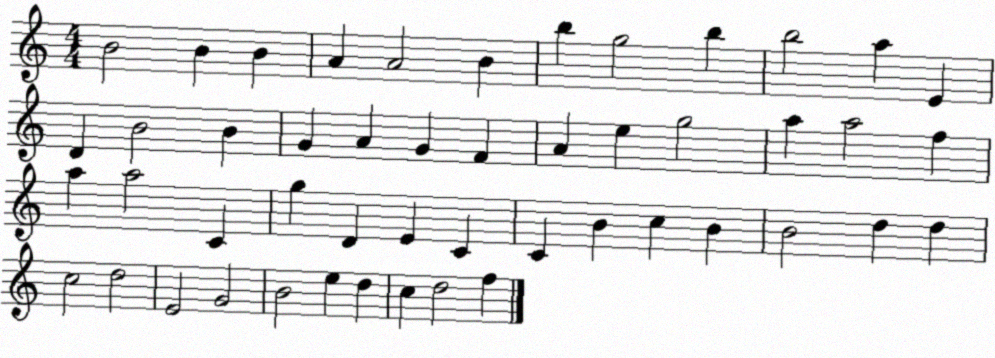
X:1
T:
M:4/4
L:1/8
K:C
B4 B2 B2 | A2 A4 B2 | b2 g4 b2 | b4 a2 E2 |
D2 B4 B2 | G2 A2 G2 F2 | A2 e2 g4 | a2 a4 f2 |
a2 a4 C2 | g2 D2 E2 C2 | C2 B2 c2 B2 | B4 d2 d2 |
c4 d4 | E4 G4 | B4 e2 d2 | c2 d4 f2 |]